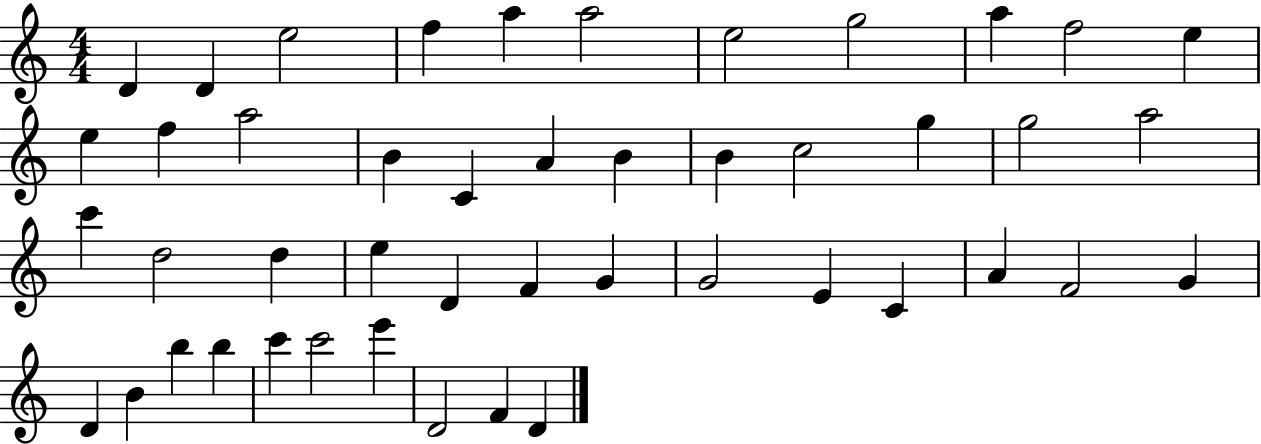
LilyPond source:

{
  \clef treble
  \numericTimeSignature
  \time 4/4
  \key c \major
  d'4 d'4 e''2 | f''4 a''4 a''2 | e''2 g''2 | a''4 f''2 e''4 | \break e''4 f''4 a''2 | b'4 c'4 a'4 b'4 | b'4 c''2 g''4 | g''2 a''2 | \break c'''4 d''2 d''4 | e''4 d'4 f'4 g'4 | g'2 e'4 c'4 | a'4 f'2 g'4 | \break d'4 b'4 b''4 b''4 | c'''4 c'''2 e'''4 | d'2 f'4 d'4 | \bar "|."
}